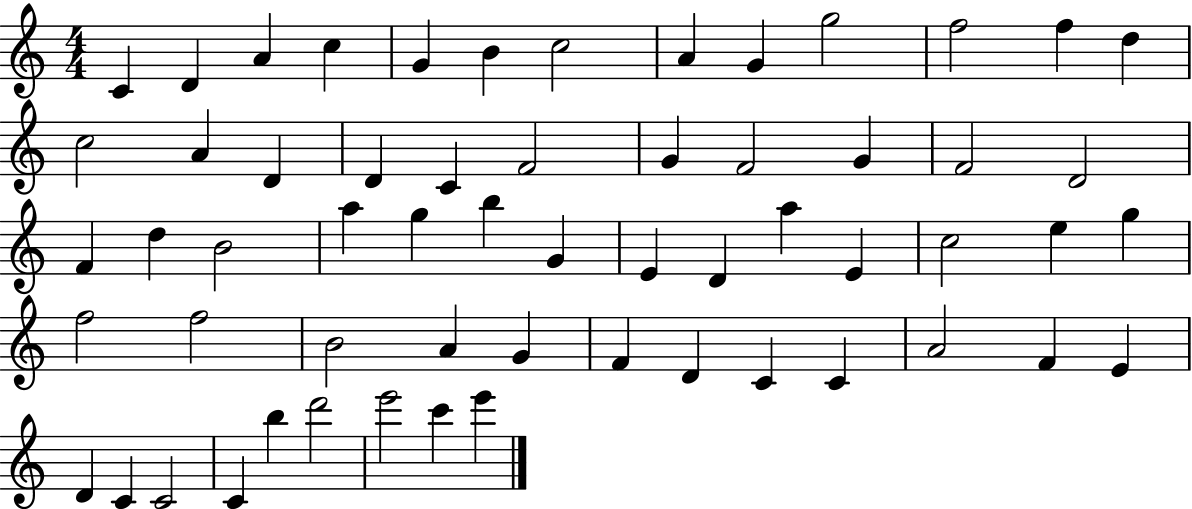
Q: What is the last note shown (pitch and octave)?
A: E6